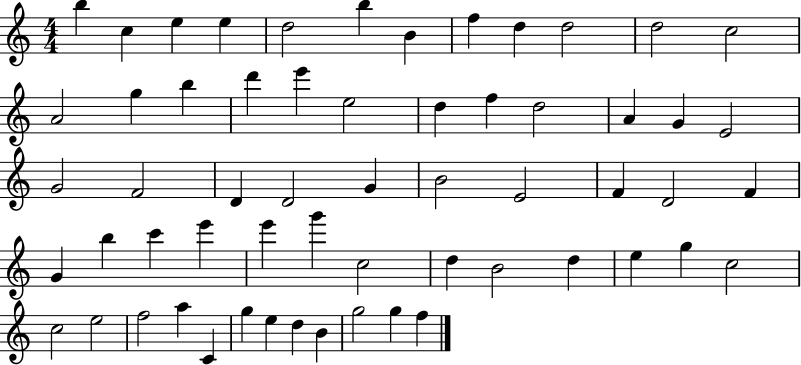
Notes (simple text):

B5/q C5/q E5/q E5/q D5/h B5/q B4/q F5/q D5/q D5/h D5/h C5/h A4/h G5/q B5/q D6/q E6/q E5/h D5/q F5/q D5/h A4/q G4/q E4/h G4/h F4/h D4/q D4/h G4/q B4/h E4/h F4/q D4/h F4/q G4/q B5/q C6/q E6/q E6/q G6/q C5/h D5/q B4/h D5/q E5/q G5/q C5/h C5/h E5/h F5/h A5/q C4/q G5/q E5/q D5/q B4/q G5/h G5/q F5/q